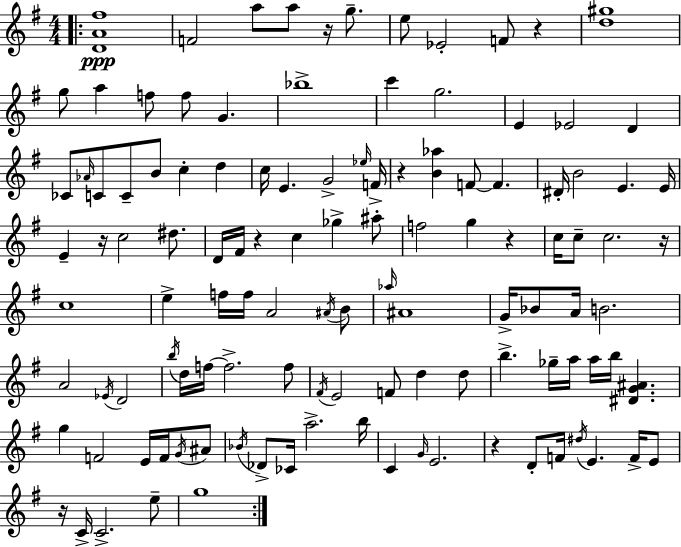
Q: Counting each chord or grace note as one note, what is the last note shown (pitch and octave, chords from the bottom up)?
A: G5